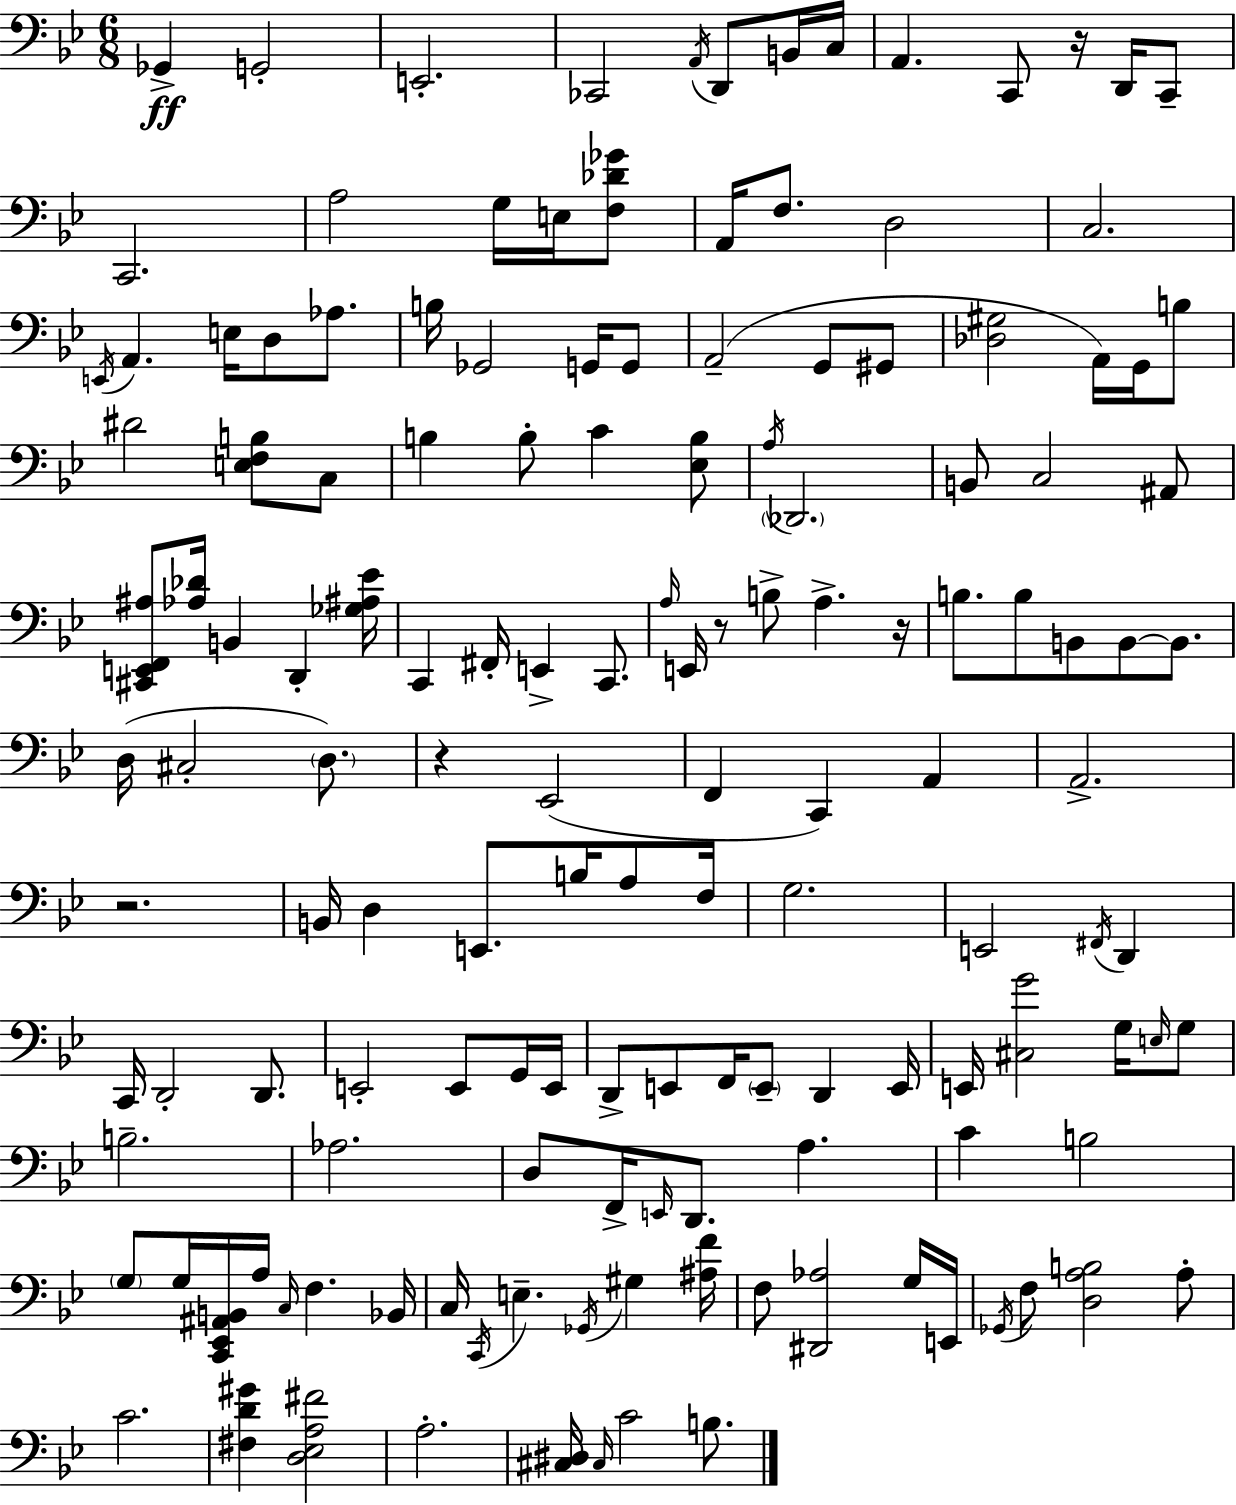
Gb2/q G2/h E2/h. Cb2/h {A2/s} D2/e B2/s C3/s A2/q. C2/e R/s D2/s C2/e C2/h. A3/h G3/s E3/s [F3,Db4,Gb4]/e A2/s F3/e. D3/h C3/h. {E2/s} A2/q. E3/s D3/e Ab3/e. B3/s Gb2/h G2/s G2/e A2/h G2/e G#2/e [Db3,G#3]/h A2/s G2/s B3/e D#4/h [E3,F3,B3]/e C3/e B3/q B3/e C4/q [Eb3,B3]/e {A3/s} Db2/h. B2/e C3/h A#2/e [C#2,E2,F2,A#3]/e [Ab3,Db4]/s B2/q D2/q [Gb3,A#3,Eb4]/s C2/q F#2/s E2/q C2/e. {A3/s} E2/s R/e B3/e A3/q. R/s B3/e. B3/e B2/e B2/e B2/e. D3/s C#3/h D3/e. R/q Eb2/h F2/q C2/q A2/q A2/h. R/h. B2/s D3/q E2/e. B3/s A3/e F3/s G3/h. E2/h {F#2/s} D2/q C2/s D2/h D2/e. E2/h E2/e G2/s E2/s D2/e E2/e F2/s E2/e D2/q E2/s E2/s [C#3,G4]/h G3/s {E3/s} G3/e B3/h. Ab3/h. D3/e F2/s {E2/s} D2/e. A3/q. C4/q B3/h G3/e G3/s [C2,Eb2,A#2,B2]/s A3/s {C3/s} F3/q. Bb2/s C3/s {C2/s} E3/q. {Gb2/s} G#3/q [A#3,F4]/s F3/e [D#2,Ab3]/h G3/s E2/s {Gb2/s} F3/e [D3,A3,B3]/h A3/e C4/h. [F#3,D4,G#4]/q [D3,Eb3,A3,F#4]/h A3/h. [C#3,D#3]/s {C#3/s} C4/h B3/e.